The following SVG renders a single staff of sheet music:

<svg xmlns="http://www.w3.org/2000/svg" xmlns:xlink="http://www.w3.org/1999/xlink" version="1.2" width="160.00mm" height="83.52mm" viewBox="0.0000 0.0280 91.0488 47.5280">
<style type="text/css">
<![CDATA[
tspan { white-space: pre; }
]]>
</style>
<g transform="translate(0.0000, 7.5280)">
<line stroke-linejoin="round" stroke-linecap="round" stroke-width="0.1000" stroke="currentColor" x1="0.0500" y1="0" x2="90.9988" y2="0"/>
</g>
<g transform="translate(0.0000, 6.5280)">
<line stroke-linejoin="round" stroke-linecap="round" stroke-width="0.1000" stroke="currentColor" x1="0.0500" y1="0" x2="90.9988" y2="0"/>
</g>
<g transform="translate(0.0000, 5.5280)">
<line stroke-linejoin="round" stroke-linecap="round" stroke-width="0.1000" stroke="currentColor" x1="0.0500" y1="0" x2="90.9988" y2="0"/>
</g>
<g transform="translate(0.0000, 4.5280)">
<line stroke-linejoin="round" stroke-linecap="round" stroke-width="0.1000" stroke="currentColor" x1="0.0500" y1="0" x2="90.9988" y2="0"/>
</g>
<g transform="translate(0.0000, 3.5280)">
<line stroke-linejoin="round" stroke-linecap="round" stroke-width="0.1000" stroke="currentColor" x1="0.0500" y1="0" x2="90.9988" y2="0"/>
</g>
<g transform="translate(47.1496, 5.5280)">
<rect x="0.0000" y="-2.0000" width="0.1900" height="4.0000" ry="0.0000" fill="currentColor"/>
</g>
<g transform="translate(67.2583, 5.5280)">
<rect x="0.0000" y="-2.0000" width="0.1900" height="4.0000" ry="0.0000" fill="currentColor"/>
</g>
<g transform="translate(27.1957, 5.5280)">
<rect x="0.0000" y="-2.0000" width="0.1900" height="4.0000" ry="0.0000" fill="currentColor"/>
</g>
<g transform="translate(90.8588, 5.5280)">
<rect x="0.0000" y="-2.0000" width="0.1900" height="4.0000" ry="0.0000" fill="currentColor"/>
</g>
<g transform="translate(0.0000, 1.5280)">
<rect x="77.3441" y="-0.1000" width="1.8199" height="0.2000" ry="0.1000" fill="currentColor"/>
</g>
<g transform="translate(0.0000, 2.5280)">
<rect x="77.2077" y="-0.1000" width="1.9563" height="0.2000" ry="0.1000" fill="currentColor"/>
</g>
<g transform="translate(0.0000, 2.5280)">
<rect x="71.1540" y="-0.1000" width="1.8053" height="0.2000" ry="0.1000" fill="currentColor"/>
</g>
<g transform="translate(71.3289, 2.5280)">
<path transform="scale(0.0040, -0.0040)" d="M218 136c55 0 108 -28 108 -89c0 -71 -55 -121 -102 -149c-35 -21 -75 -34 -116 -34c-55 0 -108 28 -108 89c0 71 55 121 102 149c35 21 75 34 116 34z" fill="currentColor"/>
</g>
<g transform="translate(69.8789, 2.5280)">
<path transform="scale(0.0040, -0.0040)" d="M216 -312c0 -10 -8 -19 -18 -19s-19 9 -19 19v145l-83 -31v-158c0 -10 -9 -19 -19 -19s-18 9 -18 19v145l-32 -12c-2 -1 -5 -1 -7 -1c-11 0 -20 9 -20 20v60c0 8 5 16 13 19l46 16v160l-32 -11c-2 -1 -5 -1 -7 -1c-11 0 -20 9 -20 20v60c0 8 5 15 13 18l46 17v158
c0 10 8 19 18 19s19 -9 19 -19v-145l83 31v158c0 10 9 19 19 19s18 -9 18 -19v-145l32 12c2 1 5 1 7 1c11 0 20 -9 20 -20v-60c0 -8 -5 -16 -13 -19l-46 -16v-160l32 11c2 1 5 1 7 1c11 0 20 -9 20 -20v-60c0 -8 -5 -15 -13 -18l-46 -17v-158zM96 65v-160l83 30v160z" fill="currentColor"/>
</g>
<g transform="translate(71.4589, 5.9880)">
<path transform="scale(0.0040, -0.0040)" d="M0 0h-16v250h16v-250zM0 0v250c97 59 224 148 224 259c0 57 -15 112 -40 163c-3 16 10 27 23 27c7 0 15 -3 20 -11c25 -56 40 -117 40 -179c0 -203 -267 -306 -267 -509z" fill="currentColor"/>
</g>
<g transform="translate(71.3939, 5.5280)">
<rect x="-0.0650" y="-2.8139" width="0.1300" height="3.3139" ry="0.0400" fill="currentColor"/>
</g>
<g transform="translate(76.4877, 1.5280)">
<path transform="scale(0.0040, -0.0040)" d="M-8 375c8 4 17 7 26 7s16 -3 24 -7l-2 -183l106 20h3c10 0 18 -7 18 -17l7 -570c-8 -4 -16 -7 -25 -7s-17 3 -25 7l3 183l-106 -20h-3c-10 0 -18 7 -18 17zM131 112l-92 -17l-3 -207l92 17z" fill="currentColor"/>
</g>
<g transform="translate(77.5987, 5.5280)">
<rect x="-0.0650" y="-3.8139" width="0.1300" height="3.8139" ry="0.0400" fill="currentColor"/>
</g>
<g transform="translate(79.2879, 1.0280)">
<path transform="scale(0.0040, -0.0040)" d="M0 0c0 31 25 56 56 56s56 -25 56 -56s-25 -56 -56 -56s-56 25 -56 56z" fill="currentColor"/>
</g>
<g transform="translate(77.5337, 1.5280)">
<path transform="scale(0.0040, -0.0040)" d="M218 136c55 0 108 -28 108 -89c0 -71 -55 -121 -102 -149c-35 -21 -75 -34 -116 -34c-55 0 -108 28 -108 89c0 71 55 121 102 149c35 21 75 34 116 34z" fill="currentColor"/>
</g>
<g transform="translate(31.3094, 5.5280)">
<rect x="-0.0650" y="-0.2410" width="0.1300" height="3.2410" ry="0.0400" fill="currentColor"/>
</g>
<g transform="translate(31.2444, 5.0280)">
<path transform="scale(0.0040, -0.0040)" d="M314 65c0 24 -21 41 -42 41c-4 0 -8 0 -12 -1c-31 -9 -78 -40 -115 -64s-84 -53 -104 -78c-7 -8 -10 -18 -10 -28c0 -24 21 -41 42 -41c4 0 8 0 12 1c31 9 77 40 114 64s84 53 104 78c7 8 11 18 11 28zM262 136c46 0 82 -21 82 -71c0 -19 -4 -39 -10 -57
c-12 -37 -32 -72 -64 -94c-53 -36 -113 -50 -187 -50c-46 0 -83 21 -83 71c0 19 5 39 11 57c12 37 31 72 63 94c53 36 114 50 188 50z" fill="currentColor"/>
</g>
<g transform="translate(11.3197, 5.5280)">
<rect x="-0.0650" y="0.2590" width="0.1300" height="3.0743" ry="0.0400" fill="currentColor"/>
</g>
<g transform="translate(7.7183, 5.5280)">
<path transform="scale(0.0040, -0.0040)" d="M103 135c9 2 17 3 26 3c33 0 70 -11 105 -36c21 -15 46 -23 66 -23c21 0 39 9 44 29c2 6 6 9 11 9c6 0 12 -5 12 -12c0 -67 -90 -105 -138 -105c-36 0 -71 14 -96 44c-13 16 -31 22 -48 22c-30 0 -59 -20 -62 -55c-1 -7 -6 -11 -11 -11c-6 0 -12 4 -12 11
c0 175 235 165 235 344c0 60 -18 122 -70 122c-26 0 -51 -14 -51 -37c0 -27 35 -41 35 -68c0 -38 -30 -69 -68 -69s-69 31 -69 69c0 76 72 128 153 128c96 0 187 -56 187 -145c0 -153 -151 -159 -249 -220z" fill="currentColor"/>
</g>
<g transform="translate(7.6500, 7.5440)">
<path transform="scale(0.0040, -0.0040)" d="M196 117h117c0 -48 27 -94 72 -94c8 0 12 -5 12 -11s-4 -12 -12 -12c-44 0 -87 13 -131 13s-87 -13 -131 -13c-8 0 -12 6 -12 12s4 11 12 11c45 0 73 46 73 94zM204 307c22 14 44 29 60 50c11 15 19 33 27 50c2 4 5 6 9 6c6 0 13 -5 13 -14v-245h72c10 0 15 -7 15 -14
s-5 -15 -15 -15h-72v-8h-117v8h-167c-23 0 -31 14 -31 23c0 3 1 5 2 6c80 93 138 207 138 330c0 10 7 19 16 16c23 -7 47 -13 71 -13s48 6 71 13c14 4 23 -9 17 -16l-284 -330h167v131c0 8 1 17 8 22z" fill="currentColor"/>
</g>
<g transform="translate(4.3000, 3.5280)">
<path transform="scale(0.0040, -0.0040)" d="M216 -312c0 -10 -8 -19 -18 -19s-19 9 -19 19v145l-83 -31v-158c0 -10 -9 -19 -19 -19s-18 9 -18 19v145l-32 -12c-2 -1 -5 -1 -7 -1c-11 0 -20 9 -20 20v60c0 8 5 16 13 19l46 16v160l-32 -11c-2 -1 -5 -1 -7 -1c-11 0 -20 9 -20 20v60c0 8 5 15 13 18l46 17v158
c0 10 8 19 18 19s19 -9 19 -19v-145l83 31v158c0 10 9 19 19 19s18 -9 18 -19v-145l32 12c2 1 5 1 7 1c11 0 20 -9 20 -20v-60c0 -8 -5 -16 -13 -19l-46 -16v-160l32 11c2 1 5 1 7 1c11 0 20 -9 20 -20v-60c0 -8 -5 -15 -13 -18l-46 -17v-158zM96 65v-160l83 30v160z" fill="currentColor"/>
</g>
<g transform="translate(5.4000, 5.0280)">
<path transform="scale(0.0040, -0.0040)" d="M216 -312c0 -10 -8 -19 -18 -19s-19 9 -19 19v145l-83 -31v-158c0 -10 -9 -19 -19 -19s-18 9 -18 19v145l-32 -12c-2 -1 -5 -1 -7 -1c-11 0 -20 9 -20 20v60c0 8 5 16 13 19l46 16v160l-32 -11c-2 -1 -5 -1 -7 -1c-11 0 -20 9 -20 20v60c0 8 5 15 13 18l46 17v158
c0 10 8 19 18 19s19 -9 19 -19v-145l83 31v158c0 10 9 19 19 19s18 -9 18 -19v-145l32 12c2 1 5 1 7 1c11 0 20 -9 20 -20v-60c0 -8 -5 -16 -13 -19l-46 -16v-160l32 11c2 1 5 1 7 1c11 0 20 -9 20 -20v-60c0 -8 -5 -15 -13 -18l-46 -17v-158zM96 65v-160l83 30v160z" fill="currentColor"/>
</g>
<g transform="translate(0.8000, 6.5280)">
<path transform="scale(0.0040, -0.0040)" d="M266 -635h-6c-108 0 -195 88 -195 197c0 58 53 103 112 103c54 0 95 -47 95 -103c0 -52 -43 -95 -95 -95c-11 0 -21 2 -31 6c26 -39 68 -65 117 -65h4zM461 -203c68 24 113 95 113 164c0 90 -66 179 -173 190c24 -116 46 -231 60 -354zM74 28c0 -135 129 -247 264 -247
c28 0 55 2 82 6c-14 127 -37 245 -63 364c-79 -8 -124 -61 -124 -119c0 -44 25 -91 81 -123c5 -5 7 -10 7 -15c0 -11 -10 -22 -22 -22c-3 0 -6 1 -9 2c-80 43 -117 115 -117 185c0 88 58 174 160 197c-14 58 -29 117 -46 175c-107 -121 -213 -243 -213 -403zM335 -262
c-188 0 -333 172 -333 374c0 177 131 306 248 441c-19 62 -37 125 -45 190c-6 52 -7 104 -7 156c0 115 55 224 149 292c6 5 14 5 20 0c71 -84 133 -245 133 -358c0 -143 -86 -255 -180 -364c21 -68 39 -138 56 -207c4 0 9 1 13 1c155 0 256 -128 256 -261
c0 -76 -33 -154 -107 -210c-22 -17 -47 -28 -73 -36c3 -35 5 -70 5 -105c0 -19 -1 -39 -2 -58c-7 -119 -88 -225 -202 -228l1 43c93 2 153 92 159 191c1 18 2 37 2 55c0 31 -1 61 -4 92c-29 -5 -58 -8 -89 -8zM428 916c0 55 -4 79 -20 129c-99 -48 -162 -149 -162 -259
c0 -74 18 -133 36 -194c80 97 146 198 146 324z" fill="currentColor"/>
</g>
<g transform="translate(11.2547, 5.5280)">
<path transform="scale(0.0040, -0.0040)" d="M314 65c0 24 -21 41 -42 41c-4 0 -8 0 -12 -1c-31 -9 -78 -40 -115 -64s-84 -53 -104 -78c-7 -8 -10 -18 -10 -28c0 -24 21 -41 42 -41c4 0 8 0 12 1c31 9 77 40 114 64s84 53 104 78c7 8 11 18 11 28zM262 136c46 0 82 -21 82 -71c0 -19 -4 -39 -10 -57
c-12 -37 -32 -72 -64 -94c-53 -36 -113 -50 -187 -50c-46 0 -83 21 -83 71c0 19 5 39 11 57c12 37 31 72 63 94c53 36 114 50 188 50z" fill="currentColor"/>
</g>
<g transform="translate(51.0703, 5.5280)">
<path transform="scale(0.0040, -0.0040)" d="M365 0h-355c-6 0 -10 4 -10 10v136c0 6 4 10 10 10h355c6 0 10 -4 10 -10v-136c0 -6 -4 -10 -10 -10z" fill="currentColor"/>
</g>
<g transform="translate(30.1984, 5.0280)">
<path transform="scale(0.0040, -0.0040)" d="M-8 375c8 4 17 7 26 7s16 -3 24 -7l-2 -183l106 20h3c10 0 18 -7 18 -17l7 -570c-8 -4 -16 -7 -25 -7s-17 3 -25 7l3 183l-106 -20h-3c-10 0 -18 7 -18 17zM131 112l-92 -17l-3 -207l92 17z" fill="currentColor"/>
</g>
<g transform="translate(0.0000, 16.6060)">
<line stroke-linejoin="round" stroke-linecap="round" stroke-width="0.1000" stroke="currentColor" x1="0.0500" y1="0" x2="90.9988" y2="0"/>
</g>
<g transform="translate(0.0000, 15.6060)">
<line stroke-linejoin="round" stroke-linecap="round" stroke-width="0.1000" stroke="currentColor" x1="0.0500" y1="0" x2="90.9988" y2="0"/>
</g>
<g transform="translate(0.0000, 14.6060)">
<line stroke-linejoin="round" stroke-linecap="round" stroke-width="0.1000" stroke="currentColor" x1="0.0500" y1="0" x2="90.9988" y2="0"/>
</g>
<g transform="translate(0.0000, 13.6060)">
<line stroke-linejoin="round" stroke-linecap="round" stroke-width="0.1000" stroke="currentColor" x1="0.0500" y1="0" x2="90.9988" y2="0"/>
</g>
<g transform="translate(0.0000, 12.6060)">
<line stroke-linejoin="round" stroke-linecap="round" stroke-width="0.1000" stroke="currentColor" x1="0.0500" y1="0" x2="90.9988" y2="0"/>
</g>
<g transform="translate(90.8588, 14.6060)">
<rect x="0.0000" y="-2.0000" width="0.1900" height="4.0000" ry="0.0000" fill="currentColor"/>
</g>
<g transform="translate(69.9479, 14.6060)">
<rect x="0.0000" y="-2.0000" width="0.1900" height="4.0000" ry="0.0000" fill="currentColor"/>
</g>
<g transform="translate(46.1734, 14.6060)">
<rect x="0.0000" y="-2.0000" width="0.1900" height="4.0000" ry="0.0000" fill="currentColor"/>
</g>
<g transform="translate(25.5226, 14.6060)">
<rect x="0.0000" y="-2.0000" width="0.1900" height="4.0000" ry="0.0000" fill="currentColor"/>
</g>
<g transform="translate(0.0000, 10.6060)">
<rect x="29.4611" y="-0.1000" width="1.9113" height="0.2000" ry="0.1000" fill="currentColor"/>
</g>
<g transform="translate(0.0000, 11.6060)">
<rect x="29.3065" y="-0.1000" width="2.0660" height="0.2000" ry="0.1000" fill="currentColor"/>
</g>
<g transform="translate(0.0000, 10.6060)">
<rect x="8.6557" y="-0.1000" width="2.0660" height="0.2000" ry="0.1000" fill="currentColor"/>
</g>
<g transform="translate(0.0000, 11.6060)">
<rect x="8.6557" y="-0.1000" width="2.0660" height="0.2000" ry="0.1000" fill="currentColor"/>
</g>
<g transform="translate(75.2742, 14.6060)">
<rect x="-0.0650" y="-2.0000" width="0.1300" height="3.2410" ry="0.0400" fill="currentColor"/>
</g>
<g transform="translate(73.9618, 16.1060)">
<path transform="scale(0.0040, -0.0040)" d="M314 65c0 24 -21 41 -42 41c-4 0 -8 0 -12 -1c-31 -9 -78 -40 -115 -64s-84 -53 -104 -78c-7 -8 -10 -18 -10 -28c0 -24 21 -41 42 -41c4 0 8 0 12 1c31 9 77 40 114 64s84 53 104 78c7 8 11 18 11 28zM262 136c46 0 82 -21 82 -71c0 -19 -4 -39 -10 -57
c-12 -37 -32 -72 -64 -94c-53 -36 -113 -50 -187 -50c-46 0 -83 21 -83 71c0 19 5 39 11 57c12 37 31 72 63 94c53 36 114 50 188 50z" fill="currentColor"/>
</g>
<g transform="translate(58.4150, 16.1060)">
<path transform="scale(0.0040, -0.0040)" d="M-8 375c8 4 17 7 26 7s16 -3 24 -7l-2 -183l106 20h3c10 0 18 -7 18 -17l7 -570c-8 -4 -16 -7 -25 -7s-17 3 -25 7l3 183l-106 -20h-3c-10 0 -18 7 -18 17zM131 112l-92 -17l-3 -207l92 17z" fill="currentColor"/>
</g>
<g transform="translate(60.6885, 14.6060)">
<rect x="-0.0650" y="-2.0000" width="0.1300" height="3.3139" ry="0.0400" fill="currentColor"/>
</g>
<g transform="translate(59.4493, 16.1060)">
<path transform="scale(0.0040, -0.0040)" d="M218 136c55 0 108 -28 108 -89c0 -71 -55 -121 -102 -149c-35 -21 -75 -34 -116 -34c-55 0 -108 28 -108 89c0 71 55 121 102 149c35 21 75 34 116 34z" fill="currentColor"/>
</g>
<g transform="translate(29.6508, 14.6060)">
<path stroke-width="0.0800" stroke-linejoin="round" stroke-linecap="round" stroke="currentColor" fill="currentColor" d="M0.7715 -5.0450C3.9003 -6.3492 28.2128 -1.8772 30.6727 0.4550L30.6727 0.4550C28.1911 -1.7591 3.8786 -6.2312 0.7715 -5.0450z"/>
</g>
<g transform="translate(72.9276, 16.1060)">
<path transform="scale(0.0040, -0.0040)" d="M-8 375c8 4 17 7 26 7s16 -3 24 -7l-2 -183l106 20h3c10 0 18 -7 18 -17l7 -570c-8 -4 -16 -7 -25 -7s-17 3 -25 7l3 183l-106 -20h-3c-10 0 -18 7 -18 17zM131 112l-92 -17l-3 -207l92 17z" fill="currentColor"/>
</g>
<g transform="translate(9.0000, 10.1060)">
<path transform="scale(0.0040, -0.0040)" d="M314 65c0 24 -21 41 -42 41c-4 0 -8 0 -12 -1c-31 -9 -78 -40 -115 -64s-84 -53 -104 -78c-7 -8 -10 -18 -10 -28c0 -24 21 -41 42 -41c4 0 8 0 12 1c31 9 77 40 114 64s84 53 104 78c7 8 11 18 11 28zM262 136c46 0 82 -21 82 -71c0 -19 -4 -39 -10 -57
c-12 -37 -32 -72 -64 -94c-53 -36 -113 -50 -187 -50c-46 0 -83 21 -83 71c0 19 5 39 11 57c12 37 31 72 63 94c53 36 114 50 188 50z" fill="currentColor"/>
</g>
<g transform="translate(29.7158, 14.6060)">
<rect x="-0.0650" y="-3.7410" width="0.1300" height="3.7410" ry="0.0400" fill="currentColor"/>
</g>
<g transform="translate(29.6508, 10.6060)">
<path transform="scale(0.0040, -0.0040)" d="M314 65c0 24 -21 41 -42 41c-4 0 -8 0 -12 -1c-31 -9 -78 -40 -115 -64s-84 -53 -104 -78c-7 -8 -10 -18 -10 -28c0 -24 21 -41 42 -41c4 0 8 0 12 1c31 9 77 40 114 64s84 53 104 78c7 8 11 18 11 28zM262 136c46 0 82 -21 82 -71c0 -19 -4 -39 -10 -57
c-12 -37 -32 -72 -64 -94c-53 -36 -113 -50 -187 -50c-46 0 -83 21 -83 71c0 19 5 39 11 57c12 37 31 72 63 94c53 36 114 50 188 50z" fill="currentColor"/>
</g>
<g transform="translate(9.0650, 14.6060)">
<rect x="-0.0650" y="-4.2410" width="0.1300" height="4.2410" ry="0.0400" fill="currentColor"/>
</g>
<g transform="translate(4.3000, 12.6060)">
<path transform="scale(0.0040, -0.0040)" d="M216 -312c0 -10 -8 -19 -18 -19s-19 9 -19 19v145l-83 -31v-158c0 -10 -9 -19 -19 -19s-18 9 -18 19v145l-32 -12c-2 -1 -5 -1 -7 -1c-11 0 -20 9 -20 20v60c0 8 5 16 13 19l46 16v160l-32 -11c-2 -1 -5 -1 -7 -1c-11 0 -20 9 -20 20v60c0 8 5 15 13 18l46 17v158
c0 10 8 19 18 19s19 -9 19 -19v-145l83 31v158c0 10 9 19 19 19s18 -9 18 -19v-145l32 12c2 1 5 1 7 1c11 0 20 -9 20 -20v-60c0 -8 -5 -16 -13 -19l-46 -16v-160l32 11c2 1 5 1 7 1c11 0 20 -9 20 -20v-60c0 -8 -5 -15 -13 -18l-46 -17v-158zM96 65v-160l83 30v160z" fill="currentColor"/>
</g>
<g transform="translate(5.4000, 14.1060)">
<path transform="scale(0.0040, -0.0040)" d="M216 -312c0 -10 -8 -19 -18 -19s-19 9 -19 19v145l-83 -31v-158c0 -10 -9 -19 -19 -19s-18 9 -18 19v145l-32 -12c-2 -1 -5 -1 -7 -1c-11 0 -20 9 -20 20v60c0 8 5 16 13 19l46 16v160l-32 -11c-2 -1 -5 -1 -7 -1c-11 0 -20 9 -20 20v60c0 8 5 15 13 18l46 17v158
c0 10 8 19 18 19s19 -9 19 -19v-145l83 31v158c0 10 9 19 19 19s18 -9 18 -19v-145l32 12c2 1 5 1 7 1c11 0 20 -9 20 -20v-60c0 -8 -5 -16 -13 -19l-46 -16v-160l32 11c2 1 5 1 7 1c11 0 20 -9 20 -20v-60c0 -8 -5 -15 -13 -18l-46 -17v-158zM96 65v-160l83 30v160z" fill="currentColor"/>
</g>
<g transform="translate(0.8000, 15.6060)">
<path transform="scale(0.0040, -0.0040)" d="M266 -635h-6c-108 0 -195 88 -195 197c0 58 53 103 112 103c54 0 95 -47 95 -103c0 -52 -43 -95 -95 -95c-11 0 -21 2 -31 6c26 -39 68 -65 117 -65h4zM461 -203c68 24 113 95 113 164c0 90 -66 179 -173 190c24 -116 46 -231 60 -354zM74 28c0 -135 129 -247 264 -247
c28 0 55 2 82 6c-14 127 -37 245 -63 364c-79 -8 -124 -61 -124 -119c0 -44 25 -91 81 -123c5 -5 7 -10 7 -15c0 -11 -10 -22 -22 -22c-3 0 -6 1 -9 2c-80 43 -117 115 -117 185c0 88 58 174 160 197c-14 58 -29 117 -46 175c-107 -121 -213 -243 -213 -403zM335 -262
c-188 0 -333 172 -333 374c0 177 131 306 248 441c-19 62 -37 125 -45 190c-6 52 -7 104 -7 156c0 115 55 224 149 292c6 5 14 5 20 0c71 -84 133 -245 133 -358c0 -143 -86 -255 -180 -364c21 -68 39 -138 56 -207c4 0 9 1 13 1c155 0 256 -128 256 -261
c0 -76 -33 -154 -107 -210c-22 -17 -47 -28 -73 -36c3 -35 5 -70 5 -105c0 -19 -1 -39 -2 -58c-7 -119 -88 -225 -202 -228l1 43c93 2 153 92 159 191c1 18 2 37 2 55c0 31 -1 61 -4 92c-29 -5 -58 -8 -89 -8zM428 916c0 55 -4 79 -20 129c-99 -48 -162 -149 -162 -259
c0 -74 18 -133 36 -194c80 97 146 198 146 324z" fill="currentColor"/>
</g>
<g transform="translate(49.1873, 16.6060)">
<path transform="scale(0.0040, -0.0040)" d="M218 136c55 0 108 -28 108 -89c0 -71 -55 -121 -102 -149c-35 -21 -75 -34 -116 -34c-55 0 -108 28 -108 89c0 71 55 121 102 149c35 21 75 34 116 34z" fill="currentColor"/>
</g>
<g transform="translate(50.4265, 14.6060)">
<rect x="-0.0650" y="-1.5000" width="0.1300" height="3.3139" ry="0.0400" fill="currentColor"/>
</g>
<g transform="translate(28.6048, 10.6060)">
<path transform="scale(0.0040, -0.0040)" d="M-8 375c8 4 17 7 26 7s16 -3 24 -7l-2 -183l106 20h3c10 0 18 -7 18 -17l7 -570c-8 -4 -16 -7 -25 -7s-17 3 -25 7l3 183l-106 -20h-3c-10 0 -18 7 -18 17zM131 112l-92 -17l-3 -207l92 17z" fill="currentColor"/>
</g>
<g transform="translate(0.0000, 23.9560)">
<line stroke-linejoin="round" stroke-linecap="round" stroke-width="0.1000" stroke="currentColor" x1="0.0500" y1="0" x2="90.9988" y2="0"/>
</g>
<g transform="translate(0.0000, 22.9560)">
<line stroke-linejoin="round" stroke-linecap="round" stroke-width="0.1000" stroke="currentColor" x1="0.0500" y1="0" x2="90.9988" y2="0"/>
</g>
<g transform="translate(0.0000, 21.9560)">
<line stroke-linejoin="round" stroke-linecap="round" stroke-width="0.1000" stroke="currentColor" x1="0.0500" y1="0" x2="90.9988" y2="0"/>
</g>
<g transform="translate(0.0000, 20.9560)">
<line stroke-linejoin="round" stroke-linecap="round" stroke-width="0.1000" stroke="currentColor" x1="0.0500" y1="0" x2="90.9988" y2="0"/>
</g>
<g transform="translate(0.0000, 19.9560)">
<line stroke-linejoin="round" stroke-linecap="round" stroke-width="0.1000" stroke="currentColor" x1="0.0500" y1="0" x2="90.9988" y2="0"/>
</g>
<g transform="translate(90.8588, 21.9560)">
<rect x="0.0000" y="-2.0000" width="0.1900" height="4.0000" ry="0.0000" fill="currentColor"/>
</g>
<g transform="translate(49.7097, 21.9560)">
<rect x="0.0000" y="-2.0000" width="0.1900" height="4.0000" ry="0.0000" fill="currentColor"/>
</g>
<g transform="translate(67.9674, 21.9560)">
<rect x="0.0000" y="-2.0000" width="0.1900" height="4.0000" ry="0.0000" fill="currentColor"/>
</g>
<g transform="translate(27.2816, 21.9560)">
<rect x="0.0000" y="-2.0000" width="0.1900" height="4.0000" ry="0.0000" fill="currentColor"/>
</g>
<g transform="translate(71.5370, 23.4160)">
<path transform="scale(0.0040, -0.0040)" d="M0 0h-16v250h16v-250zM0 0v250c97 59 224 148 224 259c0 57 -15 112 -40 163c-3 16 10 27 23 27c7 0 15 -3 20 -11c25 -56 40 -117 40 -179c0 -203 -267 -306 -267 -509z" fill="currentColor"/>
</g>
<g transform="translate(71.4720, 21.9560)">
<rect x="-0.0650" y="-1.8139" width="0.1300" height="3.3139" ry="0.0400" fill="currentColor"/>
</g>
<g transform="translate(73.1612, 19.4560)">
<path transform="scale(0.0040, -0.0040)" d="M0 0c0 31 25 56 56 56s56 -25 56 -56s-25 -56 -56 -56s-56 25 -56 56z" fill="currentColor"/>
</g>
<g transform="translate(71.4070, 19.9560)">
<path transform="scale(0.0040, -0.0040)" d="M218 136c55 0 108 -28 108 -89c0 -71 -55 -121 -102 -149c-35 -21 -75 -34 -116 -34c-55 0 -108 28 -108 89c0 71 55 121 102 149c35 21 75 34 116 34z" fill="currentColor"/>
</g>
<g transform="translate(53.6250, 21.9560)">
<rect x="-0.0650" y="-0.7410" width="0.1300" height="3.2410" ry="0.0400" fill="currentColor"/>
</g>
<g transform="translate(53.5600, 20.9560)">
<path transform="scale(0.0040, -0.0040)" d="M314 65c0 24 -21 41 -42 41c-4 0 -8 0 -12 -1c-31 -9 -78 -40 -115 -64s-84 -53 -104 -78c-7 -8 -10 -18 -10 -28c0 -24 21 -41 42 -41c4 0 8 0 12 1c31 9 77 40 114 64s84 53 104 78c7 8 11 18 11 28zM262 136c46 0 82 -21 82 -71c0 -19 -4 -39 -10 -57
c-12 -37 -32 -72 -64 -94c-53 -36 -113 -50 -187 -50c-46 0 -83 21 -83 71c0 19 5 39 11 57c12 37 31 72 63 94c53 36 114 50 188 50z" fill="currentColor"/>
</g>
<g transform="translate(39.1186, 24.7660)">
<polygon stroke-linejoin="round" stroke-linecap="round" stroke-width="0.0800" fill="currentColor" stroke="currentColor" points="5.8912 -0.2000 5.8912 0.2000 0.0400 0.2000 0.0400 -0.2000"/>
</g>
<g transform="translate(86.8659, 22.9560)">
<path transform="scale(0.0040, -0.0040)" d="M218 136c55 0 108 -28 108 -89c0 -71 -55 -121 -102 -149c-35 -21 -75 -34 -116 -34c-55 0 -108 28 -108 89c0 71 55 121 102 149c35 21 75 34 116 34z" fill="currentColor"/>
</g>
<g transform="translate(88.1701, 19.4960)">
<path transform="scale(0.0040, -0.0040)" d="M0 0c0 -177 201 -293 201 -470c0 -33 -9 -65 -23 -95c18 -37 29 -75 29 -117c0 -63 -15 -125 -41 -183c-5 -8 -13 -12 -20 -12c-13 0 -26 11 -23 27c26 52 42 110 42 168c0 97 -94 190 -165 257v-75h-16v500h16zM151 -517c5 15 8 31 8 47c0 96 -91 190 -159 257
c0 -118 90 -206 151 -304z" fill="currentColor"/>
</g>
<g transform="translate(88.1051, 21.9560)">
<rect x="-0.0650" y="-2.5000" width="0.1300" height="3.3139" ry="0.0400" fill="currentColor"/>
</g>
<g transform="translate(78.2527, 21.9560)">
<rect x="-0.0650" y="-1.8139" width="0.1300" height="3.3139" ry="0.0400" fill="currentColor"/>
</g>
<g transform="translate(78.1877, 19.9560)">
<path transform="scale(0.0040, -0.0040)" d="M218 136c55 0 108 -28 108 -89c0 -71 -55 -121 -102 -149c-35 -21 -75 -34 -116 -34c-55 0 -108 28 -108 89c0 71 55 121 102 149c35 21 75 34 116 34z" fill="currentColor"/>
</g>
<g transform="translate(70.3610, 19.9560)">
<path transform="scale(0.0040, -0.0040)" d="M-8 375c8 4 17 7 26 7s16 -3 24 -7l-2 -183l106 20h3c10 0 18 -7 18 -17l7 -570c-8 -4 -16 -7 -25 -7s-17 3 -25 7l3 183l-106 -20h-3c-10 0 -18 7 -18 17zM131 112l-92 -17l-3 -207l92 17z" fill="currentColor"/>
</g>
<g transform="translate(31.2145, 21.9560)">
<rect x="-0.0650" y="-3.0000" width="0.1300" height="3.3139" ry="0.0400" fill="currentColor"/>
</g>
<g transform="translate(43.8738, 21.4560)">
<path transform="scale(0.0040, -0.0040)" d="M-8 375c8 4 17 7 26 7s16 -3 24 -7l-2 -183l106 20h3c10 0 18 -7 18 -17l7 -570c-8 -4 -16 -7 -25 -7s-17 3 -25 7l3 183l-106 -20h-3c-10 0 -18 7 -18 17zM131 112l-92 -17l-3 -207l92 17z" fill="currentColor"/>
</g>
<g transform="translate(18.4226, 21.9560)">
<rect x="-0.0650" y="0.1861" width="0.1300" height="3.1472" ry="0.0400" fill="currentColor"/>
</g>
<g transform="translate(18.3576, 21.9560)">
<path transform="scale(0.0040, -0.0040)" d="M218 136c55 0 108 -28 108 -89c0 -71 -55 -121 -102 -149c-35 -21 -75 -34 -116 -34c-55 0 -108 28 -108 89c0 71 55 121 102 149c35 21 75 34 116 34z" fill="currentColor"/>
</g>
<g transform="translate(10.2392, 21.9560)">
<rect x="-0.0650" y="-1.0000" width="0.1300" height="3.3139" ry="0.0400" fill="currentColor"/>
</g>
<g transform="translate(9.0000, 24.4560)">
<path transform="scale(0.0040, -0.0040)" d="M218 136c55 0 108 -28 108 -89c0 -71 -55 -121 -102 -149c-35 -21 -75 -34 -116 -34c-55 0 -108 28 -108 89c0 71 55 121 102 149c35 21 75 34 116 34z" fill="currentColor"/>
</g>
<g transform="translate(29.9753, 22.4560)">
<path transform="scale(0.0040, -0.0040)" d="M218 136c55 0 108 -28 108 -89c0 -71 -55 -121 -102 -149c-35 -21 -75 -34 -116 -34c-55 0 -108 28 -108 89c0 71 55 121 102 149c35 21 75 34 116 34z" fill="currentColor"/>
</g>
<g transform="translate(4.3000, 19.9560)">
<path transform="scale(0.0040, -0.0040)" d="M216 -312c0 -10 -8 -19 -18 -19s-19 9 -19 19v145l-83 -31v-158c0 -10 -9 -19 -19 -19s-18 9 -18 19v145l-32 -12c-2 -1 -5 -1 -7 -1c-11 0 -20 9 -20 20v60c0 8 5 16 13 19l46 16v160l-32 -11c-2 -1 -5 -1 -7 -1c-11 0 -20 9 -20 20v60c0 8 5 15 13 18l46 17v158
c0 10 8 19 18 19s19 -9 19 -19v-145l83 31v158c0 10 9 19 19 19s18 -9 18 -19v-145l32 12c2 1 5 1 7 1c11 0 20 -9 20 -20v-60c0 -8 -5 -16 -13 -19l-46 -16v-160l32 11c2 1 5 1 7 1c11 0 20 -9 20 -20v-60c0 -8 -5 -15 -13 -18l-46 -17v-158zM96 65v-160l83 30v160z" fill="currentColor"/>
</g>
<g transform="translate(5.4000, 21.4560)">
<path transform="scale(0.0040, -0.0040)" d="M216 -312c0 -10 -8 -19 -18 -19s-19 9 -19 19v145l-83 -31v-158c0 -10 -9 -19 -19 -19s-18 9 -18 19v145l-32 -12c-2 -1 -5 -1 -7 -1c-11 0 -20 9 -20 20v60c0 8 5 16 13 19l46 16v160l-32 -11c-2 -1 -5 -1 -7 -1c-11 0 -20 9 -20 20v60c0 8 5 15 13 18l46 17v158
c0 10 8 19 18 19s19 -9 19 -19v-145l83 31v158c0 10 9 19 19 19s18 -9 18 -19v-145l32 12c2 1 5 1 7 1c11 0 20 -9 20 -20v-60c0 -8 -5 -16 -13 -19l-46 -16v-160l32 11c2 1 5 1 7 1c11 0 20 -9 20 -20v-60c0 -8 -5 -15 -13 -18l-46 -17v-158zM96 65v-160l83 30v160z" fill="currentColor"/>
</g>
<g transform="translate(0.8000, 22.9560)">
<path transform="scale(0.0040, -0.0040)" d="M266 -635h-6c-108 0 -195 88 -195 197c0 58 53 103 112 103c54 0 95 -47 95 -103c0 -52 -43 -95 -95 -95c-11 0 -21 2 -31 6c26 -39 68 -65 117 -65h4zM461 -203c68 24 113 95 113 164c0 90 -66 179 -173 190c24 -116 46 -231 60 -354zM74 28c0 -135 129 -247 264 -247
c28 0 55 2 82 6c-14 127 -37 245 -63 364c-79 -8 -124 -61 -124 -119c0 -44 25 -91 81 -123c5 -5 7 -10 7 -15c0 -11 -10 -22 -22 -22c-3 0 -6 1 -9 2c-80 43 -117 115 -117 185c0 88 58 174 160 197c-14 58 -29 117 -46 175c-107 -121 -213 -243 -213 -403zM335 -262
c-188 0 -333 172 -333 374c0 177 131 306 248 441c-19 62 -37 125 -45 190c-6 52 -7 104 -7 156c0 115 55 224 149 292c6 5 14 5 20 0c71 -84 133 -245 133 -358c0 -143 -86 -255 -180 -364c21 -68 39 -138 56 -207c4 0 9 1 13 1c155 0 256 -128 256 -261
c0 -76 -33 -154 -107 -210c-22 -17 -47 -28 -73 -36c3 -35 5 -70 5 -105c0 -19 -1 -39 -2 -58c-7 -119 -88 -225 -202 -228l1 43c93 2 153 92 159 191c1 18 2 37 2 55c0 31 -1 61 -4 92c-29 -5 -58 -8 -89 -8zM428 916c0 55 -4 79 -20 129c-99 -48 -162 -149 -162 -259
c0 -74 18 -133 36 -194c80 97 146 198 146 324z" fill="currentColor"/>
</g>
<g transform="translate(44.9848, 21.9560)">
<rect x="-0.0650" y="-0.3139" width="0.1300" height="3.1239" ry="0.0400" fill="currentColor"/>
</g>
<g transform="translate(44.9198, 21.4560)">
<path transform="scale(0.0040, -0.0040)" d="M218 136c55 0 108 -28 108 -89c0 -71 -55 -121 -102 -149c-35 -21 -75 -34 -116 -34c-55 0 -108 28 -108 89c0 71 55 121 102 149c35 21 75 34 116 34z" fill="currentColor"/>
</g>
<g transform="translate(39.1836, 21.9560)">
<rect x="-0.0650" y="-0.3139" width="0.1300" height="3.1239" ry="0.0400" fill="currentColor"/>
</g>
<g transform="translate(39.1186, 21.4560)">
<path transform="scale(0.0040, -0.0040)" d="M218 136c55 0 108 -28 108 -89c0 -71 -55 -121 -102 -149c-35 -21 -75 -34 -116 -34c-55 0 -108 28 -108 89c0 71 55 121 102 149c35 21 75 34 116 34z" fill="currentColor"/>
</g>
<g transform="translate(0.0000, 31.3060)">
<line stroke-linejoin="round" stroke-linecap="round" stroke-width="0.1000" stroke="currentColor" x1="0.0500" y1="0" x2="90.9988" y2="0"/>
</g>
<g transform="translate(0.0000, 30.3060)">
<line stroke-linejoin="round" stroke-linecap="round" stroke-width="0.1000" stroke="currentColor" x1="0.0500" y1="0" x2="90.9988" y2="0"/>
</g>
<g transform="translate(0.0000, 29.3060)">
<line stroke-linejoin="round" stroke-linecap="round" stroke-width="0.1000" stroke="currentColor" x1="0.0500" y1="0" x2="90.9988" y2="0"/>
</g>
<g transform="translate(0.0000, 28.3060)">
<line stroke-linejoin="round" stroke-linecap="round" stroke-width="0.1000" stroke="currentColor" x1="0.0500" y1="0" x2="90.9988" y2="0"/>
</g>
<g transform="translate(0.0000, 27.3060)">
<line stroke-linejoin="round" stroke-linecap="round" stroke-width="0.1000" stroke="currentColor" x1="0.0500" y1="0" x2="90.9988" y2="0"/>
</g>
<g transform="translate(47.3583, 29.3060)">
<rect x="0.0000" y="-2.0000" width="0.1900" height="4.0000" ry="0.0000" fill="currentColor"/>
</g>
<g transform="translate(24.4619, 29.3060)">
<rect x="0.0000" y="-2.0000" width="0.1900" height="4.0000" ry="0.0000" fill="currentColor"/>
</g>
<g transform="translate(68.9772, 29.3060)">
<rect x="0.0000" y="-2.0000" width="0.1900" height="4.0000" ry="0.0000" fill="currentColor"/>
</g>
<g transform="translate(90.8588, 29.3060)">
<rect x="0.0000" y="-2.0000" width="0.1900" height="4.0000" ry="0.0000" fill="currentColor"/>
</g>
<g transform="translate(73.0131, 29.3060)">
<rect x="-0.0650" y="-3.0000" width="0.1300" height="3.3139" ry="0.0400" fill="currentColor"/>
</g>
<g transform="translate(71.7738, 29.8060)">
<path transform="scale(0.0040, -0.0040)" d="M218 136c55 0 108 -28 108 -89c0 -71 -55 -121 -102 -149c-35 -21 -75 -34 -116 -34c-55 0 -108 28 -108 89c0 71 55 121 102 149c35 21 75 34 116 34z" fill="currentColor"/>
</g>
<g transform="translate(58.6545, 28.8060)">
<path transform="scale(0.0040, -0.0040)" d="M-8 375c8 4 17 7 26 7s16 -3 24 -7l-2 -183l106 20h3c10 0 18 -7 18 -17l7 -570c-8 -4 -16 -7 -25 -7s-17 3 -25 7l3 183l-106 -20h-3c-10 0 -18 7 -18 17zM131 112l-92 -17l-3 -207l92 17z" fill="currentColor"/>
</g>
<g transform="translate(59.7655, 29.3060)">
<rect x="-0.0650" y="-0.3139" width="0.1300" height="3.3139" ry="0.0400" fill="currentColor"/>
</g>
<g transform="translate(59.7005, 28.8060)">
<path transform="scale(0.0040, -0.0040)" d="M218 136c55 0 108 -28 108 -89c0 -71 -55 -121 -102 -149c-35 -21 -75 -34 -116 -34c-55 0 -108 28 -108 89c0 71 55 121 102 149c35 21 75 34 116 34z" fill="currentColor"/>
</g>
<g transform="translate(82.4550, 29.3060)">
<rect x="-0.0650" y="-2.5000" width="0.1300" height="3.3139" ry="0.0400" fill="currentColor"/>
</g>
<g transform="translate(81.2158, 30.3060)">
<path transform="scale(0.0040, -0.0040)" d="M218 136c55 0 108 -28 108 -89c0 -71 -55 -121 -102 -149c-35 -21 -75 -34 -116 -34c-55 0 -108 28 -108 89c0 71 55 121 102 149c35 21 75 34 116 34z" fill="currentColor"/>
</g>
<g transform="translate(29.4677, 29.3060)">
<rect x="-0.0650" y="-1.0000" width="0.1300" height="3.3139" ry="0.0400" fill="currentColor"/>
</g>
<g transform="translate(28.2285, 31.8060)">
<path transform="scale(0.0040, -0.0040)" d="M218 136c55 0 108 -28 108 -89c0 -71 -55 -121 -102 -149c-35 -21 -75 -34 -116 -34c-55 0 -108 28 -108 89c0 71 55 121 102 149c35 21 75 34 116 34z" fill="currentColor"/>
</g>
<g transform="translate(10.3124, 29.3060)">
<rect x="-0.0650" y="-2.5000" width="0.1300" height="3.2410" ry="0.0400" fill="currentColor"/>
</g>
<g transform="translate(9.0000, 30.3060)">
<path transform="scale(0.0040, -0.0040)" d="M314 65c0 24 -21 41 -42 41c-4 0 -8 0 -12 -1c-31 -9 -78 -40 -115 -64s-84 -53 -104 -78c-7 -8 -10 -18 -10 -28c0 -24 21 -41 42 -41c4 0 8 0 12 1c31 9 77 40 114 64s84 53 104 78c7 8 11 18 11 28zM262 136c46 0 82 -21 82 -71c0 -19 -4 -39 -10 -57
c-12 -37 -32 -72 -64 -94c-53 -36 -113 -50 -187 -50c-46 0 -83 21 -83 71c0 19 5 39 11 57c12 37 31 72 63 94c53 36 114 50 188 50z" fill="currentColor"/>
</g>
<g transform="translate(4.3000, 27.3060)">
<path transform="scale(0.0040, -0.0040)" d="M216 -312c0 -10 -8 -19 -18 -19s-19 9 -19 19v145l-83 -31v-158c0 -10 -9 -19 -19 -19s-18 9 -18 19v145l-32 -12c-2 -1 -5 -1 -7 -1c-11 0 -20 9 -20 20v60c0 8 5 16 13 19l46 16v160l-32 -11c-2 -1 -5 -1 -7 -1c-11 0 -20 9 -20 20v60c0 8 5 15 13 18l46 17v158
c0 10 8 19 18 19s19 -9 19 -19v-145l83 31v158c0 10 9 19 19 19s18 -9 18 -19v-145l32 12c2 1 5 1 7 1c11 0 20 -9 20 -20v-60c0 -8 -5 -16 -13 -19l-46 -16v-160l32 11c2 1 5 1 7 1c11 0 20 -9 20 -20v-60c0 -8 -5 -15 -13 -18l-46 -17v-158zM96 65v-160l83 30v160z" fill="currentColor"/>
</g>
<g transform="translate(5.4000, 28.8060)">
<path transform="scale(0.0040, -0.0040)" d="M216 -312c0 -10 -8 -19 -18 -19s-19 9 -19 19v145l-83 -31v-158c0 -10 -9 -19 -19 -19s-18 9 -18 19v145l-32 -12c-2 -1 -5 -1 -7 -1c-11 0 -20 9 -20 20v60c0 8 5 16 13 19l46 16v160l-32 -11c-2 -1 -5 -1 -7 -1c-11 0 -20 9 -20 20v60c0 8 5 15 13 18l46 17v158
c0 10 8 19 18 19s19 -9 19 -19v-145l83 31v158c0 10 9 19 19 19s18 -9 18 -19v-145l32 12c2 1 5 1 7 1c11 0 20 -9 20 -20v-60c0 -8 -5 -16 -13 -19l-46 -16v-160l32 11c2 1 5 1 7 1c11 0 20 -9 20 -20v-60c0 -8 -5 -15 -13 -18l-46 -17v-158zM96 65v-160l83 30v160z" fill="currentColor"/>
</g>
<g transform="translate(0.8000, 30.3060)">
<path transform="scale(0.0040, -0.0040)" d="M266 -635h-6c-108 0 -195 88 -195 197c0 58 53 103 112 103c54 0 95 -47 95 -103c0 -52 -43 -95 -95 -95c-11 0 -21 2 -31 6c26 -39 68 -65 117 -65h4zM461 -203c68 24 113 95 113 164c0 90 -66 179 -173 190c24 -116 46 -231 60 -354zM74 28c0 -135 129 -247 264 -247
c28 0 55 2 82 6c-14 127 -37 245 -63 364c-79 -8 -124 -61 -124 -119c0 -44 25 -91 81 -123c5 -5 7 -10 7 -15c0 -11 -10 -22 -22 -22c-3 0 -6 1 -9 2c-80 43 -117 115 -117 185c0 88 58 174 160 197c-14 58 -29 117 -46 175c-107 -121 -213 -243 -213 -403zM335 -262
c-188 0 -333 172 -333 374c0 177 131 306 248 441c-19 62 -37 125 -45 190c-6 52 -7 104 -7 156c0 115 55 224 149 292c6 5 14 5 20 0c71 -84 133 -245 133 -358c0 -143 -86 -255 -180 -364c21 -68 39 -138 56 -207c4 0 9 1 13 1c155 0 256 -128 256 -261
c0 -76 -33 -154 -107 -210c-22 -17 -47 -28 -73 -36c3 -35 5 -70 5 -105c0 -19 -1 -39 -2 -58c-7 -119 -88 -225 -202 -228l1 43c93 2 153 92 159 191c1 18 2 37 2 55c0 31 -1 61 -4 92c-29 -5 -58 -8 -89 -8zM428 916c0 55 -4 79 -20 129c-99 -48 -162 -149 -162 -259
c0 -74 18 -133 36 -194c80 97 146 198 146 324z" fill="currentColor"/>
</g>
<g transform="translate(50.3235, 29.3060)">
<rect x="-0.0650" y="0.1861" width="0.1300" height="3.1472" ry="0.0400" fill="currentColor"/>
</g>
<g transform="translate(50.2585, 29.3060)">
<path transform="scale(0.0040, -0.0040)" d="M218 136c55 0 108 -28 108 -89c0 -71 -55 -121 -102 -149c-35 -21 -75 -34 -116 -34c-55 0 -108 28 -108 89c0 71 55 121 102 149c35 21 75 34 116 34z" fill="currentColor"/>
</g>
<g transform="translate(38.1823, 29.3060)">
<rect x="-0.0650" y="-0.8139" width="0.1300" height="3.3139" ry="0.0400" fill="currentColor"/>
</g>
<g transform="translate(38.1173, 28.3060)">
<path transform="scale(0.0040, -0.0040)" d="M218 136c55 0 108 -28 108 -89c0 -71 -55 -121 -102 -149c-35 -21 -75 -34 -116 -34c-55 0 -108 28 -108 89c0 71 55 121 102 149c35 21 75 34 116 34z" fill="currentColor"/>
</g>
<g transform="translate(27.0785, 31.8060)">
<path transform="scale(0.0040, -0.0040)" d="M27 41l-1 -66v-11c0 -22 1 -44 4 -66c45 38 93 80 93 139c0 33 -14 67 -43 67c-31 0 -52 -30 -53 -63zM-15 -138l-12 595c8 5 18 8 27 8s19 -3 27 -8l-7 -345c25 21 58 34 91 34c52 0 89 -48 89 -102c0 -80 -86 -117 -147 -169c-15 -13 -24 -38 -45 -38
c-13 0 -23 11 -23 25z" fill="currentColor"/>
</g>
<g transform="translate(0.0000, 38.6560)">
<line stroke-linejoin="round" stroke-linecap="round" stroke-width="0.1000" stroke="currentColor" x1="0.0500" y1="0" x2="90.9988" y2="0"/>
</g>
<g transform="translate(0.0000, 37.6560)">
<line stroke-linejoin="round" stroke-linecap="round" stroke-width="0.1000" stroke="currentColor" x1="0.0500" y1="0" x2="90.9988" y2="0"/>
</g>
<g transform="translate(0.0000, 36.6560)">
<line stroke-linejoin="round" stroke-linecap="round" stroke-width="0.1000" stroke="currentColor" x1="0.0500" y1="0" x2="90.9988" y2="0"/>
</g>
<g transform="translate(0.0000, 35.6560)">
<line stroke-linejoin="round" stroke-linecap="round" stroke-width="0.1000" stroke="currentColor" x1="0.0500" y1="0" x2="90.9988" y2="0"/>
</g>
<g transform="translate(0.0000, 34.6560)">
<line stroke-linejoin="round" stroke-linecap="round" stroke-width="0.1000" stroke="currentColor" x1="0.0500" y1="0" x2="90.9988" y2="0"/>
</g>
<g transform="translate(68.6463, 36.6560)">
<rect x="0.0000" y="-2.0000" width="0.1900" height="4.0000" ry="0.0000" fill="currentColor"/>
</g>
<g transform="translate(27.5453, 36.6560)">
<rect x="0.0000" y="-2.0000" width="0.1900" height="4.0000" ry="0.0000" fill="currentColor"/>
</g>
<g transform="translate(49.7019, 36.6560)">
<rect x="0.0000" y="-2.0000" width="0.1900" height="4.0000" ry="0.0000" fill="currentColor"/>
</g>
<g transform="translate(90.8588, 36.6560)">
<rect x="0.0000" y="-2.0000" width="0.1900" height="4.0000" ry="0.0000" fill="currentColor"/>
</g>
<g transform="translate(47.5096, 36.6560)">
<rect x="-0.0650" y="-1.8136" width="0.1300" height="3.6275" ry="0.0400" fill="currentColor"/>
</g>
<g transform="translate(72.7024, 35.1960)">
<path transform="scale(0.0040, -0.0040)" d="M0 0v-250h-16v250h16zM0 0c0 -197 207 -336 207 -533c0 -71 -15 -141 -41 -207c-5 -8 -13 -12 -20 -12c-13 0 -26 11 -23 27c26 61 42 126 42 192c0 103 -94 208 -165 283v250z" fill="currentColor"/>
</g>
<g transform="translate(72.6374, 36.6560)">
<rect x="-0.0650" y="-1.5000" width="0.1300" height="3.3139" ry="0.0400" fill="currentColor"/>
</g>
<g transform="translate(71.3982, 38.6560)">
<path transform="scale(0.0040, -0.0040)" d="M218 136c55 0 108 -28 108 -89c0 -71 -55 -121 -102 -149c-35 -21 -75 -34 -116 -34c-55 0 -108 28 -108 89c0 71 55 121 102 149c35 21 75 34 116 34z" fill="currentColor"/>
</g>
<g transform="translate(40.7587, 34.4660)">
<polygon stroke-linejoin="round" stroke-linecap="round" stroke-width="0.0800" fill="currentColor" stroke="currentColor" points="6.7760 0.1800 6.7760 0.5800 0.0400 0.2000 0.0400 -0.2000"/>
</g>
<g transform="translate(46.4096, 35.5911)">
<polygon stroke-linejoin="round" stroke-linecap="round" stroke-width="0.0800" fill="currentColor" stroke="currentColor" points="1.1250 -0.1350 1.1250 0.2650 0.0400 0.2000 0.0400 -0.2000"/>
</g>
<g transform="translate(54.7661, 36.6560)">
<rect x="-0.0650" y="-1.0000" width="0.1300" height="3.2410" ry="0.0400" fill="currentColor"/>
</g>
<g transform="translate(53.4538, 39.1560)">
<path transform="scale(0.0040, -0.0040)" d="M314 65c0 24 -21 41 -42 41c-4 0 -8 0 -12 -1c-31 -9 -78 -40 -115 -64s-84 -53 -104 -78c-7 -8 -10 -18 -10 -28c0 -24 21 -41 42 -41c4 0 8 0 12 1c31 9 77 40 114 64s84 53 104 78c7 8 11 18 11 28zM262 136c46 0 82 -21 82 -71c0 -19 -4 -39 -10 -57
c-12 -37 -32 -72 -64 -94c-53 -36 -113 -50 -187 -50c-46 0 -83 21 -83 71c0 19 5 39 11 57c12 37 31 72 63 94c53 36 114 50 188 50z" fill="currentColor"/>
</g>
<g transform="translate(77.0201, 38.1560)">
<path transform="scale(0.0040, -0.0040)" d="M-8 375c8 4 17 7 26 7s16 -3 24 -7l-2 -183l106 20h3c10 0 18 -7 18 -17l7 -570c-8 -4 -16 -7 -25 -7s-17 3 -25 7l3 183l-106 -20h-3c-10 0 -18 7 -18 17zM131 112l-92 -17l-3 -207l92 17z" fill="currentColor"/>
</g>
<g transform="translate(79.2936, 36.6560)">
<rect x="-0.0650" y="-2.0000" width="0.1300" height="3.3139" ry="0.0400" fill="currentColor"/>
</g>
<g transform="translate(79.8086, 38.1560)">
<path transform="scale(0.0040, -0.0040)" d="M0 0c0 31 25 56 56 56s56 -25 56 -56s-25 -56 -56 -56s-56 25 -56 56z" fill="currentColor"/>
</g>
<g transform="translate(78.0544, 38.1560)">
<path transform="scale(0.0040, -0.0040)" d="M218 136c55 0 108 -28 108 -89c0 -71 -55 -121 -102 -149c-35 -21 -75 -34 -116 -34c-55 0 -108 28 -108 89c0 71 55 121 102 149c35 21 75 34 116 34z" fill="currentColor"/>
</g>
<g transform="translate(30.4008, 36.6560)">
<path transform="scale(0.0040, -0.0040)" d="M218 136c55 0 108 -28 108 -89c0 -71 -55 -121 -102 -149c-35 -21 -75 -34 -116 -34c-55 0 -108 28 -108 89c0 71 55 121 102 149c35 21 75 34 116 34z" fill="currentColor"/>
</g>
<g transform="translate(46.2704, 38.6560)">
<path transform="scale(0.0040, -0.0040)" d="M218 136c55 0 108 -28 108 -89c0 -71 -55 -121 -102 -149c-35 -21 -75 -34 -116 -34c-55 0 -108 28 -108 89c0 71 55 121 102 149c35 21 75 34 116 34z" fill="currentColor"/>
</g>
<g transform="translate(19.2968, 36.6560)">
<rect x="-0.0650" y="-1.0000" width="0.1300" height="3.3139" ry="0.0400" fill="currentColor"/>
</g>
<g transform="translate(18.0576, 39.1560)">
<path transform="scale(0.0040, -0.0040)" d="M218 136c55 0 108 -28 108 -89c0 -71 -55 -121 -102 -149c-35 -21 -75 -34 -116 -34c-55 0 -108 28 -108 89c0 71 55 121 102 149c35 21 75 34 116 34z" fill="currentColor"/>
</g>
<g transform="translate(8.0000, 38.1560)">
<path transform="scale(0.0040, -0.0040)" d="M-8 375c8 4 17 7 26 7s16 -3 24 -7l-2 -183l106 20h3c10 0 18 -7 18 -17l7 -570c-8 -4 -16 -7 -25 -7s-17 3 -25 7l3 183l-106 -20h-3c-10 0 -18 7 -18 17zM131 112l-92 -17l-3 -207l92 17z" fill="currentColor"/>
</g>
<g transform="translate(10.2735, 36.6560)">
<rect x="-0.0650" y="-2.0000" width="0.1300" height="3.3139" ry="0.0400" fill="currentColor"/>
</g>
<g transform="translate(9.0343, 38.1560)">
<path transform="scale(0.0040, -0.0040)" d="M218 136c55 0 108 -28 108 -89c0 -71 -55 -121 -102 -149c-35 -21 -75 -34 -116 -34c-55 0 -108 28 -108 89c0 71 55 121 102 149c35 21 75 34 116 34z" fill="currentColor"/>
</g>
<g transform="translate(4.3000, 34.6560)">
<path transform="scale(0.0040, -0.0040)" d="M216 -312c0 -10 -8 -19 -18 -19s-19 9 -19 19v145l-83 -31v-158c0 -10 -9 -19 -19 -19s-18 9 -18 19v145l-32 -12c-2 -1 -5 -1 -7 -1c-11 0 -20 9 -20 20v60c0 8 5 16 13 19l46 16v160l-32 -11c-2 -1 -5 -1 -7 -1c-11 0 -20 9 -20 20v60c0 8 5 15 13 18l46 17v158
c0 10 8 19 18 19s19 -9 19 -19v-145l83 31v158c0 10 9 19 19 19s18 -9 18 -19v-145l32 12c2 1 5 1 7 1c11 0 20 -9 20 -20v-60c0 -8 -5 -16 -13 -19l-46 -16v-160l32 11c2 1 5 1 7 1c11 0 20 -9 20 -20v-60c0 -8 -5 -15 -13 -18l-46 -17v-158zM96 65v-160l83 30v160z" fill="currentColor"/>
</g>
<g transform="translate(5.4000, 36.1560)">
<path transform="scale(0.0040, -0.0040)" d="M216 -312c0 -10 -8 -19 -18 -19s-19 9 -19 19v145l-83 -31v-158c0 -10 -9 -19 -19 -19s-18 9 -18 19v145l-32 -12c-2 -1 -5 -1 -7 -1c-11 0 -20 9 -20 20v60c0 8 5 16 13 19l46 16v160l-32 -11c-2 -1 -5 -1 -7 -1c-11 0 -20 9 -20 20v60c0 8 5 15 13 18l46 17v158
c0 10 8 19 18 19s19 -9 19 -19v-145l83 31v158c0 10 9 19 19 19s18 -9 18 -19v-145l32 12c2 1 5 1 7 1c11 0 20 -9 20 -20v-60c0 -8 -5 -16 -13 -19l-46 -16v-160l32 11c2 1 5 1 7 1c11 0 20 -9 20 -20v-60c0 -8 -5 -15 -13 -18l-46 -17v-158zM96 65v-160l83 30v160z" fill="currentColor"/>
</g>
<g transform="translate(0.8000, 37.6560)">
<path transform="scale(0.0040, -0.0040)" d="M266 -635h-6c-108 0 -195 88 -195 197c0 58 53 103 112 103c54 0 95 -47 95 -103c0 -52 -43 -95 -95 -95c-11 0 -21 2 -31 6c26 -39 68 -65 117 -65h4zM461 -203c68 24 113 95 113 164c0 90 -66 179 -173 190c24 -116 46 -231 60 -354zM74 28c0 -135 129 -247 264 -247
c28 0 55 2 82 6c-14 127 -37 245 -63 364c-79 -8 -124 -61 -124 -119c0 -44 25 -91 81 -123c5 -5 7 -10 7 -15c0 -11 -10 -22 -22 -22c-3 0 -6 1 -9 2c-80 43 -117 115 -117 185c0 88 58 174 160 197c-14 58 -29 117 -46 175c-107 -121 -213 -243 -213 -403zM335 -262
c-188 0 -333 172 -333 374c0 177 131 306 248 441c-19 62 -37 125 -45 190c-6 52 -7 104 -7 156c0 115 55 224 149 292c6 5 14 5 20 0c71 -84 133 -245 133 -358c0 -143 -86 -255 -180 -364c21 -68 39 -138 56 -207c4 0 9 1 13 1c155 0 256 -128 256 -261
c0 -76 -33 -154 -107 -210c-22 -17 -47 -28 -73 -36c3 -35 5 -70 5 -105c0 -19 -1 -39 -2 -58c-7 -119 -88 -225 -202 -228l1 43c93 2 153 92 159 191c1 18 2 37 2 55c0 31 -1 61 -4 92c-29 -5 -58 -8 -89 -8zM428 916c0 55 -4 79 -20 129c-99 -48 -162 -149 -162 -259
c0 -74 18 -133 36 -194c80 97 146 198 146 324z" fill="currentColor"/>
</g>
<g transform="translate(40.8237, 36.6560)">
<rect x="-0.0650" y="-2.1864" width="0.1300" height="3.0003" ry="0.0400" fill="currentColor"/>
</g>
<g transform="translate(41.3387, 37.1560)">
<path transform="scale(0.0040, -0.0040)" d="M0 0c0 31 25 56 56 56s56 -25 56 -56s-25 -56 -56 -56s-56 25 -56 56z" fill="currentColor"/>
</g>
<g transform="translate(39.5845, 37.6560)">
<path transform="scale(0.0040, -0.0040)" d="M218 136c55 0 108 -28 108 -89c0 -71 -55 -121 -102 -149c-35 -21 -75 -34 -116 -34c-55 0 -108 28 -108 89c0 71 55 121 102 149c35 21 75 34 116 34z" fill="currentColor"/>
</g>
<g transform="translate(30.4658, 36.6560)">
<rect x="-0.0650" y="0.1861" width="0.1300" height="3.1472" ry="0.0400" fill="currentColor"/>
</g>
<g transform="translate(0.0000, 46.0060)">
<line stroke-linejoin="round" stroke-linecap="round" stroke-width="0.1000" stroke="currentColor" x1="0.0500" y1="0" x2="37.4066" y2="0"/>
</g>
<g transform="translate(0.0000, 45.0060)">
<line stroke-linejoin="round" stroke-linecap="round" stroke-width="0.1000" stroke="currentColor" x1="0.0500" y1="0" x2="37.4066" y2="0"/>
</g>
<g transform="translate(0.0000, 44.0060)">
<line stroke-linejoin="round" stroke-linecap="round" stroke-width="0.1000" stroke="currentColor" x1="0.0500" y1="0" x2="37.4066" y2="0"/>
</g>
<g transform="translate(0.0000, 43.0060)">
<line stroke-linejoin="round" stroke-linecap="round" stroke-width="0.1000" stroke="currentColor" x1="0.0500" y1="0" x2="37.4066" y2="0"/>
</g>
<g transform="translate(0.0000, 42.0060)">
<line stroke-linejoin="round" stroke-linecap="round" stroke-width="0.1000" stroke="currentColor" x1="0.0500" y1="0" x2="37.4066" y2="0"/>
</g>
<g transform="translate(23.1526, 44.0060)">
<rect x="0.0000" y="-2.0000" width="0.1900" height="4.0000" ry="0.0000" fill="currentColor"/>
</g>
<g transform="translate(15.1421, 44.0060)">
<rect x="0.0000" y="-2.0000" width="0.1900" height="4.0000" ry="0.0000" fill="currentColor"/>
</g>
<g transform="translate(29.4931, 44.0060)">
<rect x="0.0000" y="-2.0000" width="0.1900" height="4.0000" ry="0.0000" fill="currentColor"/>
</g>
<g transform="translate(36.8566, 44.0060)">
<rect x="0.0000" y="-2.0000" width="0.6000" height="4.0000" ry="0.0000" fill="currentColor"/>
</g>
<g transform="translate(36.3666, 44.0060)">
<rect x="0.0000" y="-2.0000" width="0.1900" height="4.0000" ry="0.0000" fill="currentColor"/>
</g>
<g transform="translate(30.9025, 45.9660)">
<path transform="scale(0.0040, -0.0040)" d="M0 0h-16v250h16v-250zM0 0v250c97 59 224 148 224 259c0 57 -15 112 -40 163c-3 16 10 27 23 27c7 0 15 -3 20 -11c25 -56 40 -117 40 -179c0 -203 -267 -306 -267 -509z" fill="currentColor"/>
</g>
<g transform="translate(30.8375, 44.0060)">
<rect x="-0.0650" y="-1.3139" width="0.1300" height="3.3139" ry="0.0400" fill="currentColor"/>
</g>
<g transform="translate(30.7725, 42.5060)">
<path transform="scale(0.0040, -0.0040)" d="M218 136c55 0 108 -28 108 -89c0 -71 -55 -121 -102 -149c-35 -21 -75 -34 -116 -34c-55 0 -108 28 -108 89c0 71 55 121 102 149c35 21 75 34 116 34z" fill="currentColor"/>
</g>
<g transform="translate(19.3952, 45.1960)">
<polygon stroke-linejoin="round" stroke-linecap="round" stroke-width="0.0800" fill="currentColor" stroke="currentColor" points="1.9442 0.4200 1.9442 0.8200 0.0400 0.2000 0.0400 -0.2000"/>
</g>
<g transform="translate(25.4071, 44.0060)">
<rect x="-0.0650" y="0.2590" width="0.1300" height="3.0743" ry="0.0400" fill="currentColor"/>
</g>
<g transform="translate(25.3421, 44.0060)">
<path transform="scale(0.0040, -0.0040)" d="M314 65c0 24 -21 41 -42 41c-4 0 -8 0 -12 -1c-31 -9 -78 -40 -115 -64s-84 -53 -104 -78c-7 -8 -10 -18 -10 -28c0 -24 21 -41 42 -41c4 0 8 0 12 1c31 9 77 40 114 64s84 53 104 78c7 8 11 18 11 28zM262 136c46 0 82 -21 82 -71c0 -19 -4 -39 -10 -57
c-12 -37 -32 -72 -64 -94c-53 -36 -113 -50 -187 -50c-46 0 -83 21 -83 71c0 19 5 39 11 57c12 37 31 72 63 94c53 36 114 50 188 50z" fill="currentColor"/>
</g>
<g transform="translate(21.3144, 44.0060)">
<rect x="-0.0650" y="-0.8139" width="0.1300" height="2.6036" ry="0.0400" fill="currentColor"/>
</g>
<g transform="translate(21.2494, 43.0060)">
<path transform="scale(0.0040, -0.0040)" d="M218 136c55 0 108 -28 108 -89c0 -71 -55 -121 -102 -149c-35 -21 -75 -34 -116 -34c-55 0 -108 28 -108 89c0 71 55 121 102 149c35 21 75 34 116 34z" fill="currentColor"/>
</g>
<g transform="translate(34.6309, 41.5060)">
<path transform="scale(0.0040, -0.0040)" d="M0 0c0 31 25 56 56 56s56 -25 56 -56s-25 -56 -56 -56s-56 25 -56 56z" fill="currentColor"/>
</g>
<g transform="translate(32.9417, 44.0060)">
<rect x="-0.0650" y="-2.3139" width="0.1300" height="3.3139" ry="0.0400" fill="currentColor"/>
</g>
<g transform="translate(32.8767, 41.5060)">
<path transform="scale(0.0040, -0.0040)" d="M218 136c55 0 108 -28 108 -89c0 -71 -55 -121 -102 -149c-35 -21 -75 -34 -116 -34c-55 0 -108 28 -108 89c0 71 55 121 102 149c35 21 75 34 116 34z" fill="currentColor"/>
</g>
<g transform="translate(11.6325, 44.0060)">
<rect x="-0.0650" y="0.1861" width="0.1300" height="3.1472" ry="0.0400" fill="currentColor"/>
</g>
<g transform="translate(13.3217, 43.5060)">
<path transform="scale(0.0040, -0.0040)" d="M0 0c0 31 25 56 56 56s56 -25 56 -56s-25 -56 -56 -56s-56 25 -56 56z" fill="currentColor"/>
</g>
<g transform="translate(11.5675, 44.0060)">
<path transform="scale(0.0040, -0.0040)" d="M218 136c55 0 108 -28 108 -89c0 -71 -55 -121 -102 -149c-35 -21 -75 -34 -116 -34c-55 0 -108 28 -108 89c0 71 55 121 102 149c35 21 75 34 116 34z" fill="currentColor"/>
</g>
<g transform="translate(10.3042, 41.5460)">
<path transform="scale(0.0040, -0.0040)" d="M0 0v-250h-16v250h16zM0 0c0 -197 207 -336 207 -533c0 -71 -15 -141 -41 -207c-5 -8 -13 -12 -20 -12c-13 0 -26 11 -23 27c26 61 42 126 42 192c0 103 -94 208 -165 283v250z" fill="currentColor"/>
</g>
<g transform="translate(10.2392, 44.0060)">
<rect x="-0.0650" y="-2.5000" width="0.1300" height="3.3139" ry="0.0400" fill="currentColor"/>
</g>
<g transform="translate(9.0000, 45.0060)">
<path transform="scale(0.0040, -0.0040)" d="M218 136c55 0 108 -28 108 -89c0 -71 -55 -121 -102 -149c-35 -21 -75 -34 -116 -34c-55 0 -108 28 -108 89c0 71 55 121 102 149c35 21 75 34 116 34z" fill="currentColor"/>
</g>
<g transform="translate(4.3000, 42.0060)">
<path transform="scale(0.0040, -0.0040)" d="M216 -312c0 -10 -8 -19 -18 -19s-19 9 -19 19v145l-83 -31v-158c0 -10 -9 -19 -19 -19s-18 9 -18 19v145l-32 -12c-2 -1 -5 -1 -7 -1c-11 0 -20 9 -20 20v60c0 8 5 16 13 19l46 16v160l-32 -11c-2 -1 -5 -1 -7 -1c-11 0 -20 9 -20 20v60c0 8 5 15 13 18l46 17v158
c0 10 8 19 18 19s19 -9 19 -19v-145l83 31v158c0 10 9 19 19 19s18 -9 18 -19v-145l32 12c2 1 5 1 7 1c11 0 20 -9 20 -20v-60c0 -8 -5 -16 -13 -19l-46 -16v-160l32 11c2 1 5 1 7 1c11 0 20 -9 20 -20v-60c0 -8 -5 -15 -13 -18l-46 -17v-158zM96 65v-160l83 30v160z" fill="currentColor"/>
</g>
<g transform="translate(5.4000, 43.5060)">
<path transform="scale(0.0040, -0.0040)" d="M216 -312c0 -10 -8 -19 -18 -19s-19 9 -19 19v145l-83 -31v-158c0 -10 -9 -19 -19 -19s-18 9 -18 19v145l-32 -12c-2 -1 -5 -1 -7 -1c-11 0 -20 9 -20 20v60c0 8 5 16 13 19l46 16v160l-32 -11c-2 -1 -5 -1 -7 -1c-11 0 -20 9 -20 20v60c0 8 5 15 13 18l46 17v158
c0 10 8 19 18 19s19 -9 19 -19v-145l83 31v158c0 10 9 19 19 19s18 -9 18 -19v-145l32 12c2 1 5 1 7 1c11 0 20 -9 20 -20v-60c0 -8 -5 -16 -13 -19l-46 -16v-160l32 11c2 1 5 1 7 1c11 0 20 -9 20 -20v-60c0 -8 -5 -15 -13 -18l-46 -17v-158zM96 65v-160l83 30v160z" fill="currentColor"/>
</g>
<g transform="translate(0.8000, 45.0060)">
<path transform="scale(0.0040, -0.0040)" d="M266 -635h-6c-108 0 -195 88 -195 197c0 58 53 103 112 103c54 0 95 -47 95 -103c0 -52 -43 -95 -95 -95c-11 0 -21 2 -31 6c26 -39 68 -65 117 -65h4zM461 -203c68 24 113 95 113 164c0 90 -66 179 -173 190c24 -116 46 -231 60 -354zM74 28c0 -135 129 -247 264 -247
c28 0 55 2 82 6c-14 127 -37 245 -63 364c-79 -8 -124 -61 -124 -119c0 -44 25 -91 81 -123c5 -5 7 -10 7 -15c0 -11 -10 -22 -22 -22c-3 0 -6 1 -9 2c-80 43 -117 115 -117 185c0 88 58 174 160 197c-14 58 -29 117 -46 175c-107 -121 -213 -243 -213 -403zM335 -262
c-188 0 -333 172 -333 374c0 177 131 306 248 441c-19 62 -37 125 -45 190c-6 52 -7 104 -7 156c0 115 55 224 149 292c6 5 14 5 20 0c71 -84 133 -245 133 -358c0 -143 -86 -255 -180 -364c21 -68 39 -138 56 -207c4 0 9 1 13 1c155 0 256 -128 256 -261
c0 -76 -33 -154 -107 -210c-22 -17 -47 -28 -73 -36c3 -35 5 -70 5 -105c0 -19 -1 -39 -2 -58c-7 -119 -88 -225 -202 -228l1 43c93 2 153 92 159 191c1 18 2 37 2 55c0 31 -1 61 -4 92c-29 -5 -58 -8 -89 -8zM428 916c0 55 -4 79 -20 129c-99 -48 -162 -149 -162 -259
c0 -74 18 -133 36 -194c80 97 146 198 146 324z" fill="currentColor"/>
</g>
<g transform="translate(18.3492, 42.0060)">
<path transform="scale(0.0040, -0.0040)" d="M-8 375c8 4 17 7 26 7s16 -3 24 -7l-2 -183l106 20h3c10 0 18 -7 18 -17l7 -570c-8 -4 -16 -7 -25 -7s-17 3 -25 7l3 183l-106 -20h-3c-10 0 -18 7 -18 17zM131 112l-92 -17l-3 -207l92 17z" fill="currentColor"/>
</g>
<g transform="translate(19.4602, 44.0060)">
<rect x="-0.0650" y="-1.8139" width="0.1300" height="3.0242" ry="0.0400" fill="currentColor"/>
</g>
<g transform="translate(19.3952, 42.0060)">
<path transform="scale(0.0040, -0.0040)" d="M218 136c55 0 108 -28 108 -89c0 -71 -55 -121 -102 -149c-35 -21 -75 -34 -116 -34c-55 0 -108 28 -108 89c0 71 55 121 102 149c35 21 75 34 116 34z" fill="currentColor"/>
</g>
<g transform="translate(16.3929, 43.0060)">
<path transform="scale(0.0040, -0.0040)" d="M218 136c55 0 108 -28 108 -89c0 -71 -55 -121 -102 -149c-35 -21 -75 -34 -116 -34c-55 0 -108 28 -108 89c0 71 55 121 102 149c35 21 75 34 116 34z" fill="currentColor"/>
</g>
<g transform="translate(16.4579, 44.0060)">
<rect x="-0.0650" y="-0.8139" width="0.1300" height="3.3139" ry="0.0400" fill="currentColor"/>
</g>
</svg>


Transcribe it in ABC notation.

X:1
T:
M:2/4
L:1/8
K:D
B4 | =c4 | z4 | ^a =c'3 |
d'4 | (=c'4 | E2 =F2) | =F4 |
D2 B2 | A2 c =c | d4 | =f3/2 =f2 G/2 |
G4 | _D2 =d2 | B2 =c2 | A2 G2 |
=F2 D2 | B2 G3/2 E/2 | D4 | E =F3 |
G B3 | d2 =f d | B4 | e g3 |]